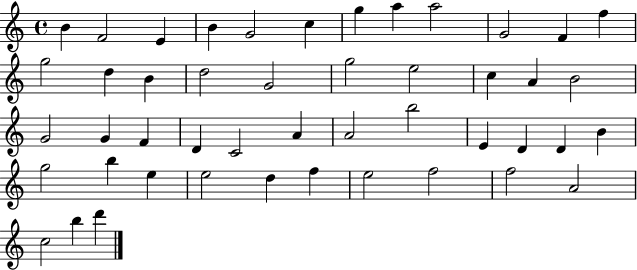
X:1
T:
M:C
L:1/8
K:C
B2 F4 E2 | B2 G4 c2 | g2 a2 a4 | G4 F2 f2 |
g4 d2 B2 | d4 G4 | g4 e4 | c2 A2 B4 |
G4 G2 F2 | D2 C4 A2 | A4 b4 | E2 D2 D2 B2 |
g4 b2 e2 | e4 d2 f2 | e4 f4 | f4 A4 |
c4 b2 d'2 |]